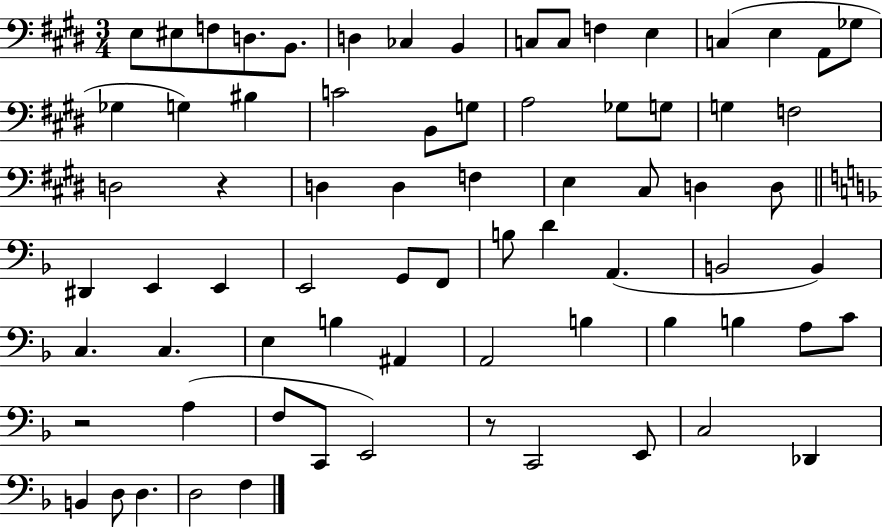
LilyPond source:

{
  \clef bass
  \numericTimeSignature
  \time 3/4
  \key e \major
  e8 eis8 f8 d8. b,8. | d4 ces4 b,4 | c8 c8 f4 e4 | c4( e4 a,8 ges8 | \break ges4 g4) bis4 | c'2 b,8 g8 | a2 ges8 g8 | g4 f2 | \break d2 r4 | d4 d4 f4 | e4 cis8 d4 d8 | \bar "||" \break \key f \major dis,4 e,4 e,4 | e,2 g,8 f,8 | b8 d'4 a,4.( | b,2 b,4) | \break c4. c4. | e4 b4 ais,4 | a,2 b4 | bes4 b4 a8 c'8 | \break r2 a4( | f8 c,8 e,2) | r8 c,2 e,8 | c2 des,4 | \break b,4 d8 d4. | d2 f4 | \bar "|."
}